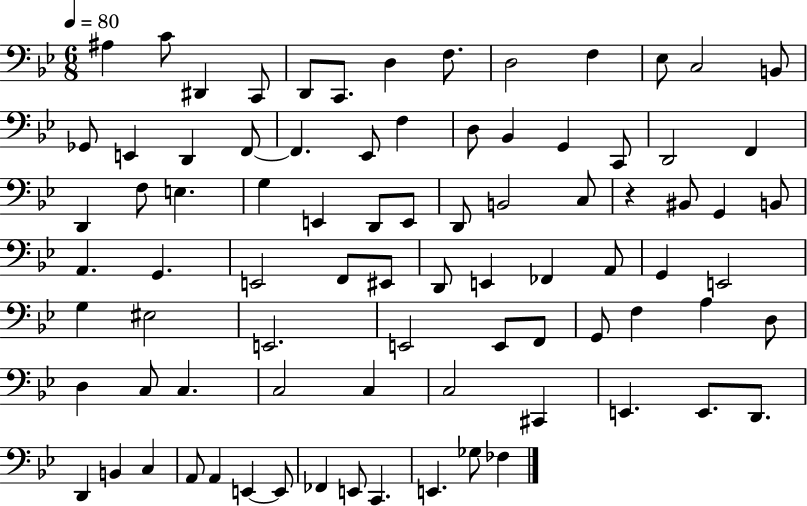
A#3/q C4/e D#2/q C2/e D2/e C2/e. D3/q F3/e. D3/h F3/q Eb3/e C3/h B2/e Gb2/e E2/q D2/q F2/e F2/q. Eb2/e F3/q D3/e Bb2/q G2/q C2/e D2/h F2/q D2/q F3/e E3/q. G3/q E2/q D2/e E2/e D2/e B2/h C3/e R/q B#2/e G2/q B2/e A2/q. G2/q. E2/h F2/e E#2/e D2/e E2/q Fb2/q A2/e G2/q E2/h G3/q E#3/h E2/h. E2/h E2/e F2/e G2/e F3/q A3/q D3/e D3/q C3/e C3/q. C3/h C3/q C3/h C#2/q E2/q. E2/e. D2/e. D2/q B2/q C3/q A2/e A2/q E2/q E2/e Fb2/q E2/e C2/q. E2/q. Gb3/e Fb3/q